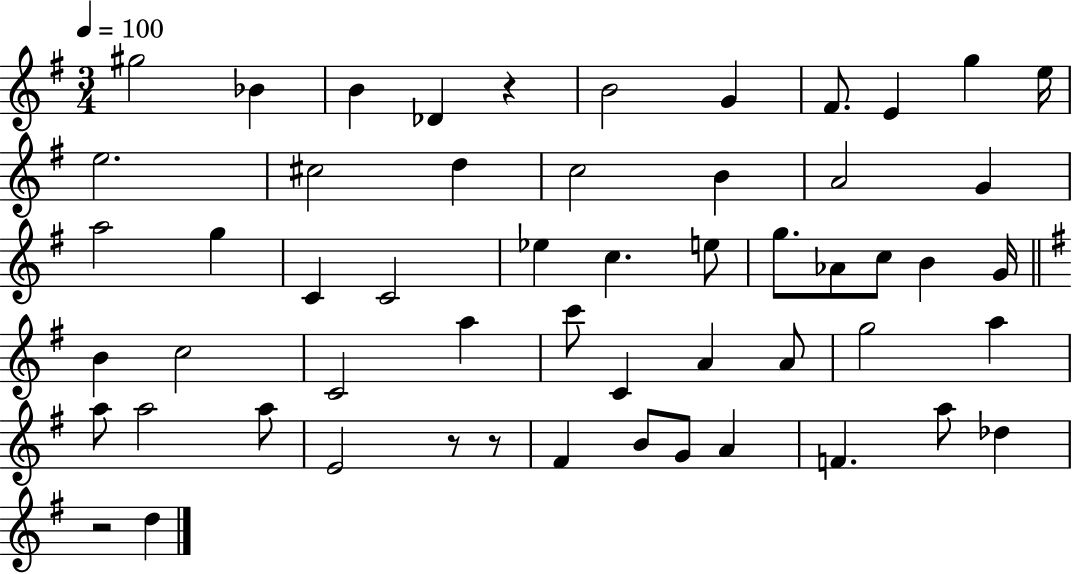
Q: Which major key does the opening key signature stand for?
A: G major